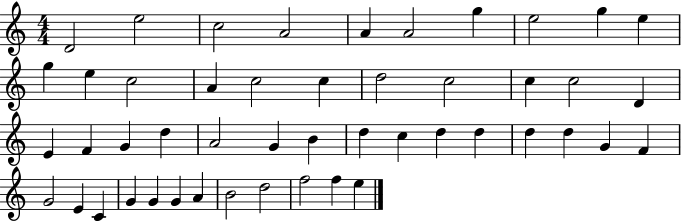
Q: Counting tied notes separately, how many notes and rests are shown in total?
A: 48